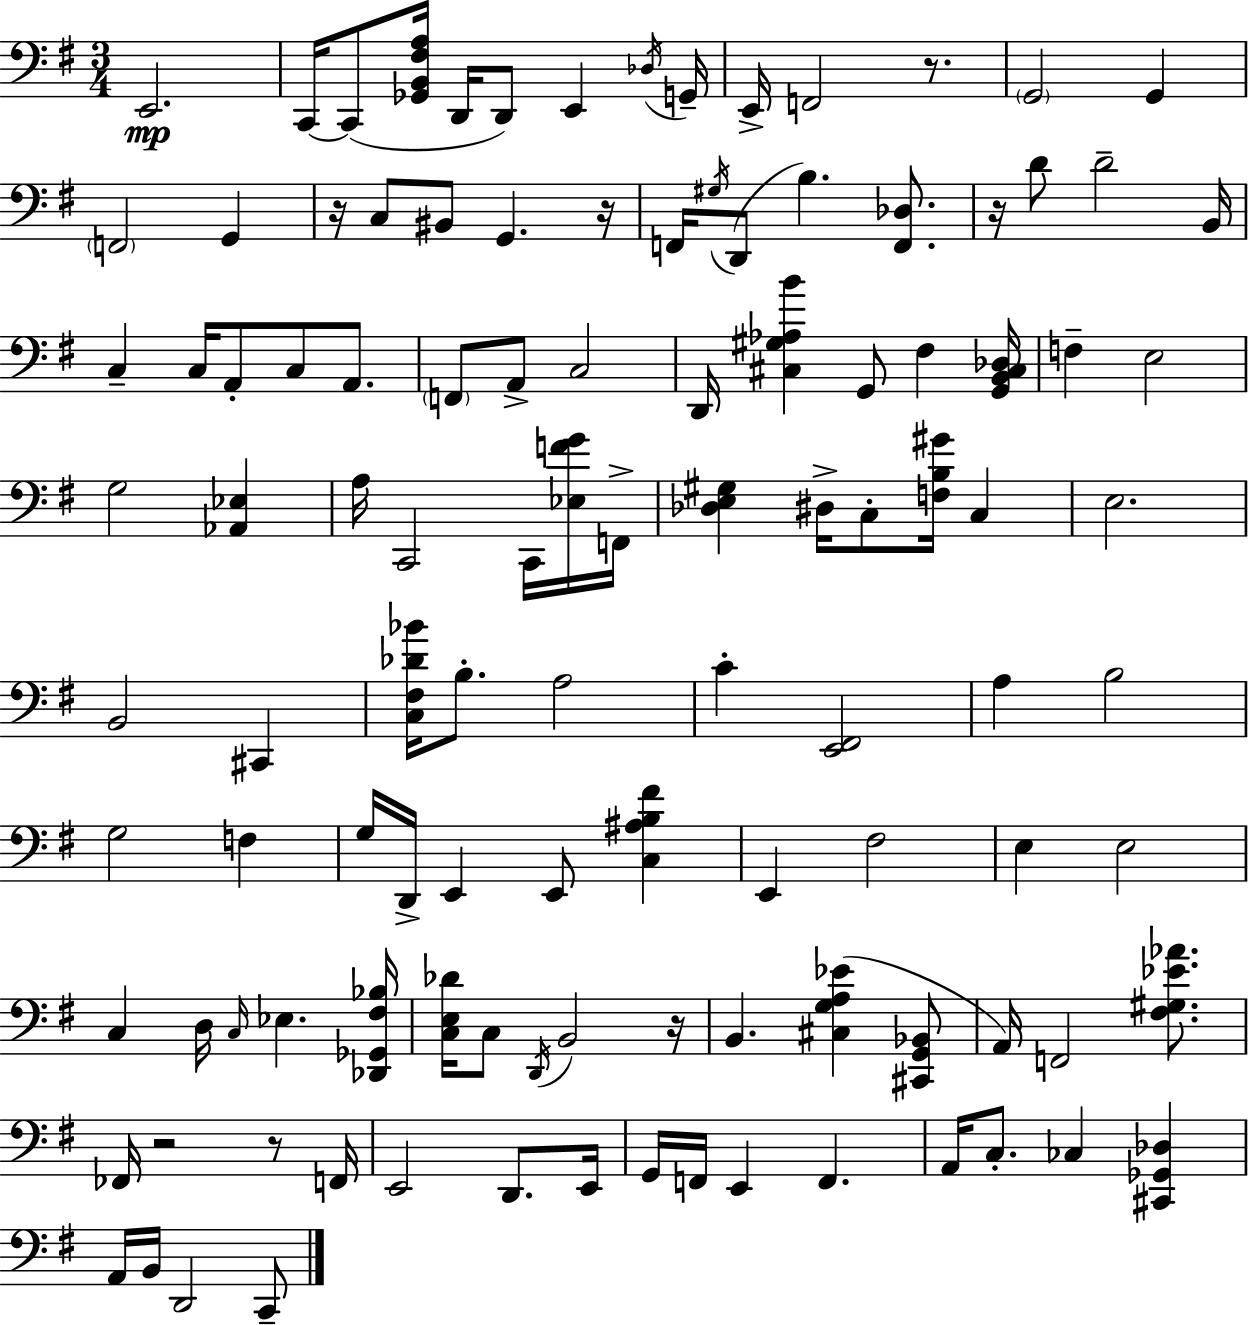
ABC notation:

X:1
T:
M:3/4
L:1/8
K:G clef=bass
!mp!E,,6 | C,,/2- (C,, [_G,,B,,F,A,]/2 D,,/2 D,,) E,,2 {/_D,/2} !tenuto!=G,,/2 | !accent!E,,/2 =F,,4 z3/2 | G,,4 G,,2 |
=F,,4 G,,2 | z/2 C, ^B,, G,,3 z/2 | =F,,/2 {/^G,/2} (D,, B,3) [=F,,_D,]3/2 | z/2 D !tenuto!D4 B,,/2 |
!tenuto!C,2 C,/2 .A,, C, A,,3/2 | =F,, !accent!A,, C,4 | D,,/2 [^C,^G,_A,B]2 =G,, F,2 [=G,,B,,^C,_D,]/2 | !tenuto!=F,2 E,4 |
G,4 [_A,,_E,]2 | A,/2 C,,4 C,,/2 [_E,=FG]/2 !accent!=F,,/2 | [_D,E,^G,]2 !accent!^D,/2 .C, [=F,B,^G]/2 C,2 | E,6 |
B,,4 ^C,,2 | [C,F,_D_B]/2 .=B,3/2 A,4 | .C2 [E,,F,,]4 | A,2 B,4 |
G,4 =F,2 | G,/2 !accent!D,,/2 E,,2 E,, [C,^A,B,F]2 | E,,2 F,4 | E,2 E,4 |
C,2 D,/2 {C,/2} _E,3 [_D,,_G,,F,_B,]/2 | [C,E,_D]/2 C, {/=D,,/2} B,,4 z/2 | B,,3 ([^C,G,A,_E]2 [^C,,G,,_B,,] | A,,/2) =F,,4 [^F,^G,_E_A]3/2 |
_F,,/2 z4 z =F,,/2 | E,,4 D,,3/2 E,,/2 | G,,/2 =F,,/2 E,,2 =F,,3 | A,,/2 .C,3/2 _C,2 [^C,,_G,,_D,]2 |
A,,/2 B,,/2 D,,4 !tenuto!C,, |]